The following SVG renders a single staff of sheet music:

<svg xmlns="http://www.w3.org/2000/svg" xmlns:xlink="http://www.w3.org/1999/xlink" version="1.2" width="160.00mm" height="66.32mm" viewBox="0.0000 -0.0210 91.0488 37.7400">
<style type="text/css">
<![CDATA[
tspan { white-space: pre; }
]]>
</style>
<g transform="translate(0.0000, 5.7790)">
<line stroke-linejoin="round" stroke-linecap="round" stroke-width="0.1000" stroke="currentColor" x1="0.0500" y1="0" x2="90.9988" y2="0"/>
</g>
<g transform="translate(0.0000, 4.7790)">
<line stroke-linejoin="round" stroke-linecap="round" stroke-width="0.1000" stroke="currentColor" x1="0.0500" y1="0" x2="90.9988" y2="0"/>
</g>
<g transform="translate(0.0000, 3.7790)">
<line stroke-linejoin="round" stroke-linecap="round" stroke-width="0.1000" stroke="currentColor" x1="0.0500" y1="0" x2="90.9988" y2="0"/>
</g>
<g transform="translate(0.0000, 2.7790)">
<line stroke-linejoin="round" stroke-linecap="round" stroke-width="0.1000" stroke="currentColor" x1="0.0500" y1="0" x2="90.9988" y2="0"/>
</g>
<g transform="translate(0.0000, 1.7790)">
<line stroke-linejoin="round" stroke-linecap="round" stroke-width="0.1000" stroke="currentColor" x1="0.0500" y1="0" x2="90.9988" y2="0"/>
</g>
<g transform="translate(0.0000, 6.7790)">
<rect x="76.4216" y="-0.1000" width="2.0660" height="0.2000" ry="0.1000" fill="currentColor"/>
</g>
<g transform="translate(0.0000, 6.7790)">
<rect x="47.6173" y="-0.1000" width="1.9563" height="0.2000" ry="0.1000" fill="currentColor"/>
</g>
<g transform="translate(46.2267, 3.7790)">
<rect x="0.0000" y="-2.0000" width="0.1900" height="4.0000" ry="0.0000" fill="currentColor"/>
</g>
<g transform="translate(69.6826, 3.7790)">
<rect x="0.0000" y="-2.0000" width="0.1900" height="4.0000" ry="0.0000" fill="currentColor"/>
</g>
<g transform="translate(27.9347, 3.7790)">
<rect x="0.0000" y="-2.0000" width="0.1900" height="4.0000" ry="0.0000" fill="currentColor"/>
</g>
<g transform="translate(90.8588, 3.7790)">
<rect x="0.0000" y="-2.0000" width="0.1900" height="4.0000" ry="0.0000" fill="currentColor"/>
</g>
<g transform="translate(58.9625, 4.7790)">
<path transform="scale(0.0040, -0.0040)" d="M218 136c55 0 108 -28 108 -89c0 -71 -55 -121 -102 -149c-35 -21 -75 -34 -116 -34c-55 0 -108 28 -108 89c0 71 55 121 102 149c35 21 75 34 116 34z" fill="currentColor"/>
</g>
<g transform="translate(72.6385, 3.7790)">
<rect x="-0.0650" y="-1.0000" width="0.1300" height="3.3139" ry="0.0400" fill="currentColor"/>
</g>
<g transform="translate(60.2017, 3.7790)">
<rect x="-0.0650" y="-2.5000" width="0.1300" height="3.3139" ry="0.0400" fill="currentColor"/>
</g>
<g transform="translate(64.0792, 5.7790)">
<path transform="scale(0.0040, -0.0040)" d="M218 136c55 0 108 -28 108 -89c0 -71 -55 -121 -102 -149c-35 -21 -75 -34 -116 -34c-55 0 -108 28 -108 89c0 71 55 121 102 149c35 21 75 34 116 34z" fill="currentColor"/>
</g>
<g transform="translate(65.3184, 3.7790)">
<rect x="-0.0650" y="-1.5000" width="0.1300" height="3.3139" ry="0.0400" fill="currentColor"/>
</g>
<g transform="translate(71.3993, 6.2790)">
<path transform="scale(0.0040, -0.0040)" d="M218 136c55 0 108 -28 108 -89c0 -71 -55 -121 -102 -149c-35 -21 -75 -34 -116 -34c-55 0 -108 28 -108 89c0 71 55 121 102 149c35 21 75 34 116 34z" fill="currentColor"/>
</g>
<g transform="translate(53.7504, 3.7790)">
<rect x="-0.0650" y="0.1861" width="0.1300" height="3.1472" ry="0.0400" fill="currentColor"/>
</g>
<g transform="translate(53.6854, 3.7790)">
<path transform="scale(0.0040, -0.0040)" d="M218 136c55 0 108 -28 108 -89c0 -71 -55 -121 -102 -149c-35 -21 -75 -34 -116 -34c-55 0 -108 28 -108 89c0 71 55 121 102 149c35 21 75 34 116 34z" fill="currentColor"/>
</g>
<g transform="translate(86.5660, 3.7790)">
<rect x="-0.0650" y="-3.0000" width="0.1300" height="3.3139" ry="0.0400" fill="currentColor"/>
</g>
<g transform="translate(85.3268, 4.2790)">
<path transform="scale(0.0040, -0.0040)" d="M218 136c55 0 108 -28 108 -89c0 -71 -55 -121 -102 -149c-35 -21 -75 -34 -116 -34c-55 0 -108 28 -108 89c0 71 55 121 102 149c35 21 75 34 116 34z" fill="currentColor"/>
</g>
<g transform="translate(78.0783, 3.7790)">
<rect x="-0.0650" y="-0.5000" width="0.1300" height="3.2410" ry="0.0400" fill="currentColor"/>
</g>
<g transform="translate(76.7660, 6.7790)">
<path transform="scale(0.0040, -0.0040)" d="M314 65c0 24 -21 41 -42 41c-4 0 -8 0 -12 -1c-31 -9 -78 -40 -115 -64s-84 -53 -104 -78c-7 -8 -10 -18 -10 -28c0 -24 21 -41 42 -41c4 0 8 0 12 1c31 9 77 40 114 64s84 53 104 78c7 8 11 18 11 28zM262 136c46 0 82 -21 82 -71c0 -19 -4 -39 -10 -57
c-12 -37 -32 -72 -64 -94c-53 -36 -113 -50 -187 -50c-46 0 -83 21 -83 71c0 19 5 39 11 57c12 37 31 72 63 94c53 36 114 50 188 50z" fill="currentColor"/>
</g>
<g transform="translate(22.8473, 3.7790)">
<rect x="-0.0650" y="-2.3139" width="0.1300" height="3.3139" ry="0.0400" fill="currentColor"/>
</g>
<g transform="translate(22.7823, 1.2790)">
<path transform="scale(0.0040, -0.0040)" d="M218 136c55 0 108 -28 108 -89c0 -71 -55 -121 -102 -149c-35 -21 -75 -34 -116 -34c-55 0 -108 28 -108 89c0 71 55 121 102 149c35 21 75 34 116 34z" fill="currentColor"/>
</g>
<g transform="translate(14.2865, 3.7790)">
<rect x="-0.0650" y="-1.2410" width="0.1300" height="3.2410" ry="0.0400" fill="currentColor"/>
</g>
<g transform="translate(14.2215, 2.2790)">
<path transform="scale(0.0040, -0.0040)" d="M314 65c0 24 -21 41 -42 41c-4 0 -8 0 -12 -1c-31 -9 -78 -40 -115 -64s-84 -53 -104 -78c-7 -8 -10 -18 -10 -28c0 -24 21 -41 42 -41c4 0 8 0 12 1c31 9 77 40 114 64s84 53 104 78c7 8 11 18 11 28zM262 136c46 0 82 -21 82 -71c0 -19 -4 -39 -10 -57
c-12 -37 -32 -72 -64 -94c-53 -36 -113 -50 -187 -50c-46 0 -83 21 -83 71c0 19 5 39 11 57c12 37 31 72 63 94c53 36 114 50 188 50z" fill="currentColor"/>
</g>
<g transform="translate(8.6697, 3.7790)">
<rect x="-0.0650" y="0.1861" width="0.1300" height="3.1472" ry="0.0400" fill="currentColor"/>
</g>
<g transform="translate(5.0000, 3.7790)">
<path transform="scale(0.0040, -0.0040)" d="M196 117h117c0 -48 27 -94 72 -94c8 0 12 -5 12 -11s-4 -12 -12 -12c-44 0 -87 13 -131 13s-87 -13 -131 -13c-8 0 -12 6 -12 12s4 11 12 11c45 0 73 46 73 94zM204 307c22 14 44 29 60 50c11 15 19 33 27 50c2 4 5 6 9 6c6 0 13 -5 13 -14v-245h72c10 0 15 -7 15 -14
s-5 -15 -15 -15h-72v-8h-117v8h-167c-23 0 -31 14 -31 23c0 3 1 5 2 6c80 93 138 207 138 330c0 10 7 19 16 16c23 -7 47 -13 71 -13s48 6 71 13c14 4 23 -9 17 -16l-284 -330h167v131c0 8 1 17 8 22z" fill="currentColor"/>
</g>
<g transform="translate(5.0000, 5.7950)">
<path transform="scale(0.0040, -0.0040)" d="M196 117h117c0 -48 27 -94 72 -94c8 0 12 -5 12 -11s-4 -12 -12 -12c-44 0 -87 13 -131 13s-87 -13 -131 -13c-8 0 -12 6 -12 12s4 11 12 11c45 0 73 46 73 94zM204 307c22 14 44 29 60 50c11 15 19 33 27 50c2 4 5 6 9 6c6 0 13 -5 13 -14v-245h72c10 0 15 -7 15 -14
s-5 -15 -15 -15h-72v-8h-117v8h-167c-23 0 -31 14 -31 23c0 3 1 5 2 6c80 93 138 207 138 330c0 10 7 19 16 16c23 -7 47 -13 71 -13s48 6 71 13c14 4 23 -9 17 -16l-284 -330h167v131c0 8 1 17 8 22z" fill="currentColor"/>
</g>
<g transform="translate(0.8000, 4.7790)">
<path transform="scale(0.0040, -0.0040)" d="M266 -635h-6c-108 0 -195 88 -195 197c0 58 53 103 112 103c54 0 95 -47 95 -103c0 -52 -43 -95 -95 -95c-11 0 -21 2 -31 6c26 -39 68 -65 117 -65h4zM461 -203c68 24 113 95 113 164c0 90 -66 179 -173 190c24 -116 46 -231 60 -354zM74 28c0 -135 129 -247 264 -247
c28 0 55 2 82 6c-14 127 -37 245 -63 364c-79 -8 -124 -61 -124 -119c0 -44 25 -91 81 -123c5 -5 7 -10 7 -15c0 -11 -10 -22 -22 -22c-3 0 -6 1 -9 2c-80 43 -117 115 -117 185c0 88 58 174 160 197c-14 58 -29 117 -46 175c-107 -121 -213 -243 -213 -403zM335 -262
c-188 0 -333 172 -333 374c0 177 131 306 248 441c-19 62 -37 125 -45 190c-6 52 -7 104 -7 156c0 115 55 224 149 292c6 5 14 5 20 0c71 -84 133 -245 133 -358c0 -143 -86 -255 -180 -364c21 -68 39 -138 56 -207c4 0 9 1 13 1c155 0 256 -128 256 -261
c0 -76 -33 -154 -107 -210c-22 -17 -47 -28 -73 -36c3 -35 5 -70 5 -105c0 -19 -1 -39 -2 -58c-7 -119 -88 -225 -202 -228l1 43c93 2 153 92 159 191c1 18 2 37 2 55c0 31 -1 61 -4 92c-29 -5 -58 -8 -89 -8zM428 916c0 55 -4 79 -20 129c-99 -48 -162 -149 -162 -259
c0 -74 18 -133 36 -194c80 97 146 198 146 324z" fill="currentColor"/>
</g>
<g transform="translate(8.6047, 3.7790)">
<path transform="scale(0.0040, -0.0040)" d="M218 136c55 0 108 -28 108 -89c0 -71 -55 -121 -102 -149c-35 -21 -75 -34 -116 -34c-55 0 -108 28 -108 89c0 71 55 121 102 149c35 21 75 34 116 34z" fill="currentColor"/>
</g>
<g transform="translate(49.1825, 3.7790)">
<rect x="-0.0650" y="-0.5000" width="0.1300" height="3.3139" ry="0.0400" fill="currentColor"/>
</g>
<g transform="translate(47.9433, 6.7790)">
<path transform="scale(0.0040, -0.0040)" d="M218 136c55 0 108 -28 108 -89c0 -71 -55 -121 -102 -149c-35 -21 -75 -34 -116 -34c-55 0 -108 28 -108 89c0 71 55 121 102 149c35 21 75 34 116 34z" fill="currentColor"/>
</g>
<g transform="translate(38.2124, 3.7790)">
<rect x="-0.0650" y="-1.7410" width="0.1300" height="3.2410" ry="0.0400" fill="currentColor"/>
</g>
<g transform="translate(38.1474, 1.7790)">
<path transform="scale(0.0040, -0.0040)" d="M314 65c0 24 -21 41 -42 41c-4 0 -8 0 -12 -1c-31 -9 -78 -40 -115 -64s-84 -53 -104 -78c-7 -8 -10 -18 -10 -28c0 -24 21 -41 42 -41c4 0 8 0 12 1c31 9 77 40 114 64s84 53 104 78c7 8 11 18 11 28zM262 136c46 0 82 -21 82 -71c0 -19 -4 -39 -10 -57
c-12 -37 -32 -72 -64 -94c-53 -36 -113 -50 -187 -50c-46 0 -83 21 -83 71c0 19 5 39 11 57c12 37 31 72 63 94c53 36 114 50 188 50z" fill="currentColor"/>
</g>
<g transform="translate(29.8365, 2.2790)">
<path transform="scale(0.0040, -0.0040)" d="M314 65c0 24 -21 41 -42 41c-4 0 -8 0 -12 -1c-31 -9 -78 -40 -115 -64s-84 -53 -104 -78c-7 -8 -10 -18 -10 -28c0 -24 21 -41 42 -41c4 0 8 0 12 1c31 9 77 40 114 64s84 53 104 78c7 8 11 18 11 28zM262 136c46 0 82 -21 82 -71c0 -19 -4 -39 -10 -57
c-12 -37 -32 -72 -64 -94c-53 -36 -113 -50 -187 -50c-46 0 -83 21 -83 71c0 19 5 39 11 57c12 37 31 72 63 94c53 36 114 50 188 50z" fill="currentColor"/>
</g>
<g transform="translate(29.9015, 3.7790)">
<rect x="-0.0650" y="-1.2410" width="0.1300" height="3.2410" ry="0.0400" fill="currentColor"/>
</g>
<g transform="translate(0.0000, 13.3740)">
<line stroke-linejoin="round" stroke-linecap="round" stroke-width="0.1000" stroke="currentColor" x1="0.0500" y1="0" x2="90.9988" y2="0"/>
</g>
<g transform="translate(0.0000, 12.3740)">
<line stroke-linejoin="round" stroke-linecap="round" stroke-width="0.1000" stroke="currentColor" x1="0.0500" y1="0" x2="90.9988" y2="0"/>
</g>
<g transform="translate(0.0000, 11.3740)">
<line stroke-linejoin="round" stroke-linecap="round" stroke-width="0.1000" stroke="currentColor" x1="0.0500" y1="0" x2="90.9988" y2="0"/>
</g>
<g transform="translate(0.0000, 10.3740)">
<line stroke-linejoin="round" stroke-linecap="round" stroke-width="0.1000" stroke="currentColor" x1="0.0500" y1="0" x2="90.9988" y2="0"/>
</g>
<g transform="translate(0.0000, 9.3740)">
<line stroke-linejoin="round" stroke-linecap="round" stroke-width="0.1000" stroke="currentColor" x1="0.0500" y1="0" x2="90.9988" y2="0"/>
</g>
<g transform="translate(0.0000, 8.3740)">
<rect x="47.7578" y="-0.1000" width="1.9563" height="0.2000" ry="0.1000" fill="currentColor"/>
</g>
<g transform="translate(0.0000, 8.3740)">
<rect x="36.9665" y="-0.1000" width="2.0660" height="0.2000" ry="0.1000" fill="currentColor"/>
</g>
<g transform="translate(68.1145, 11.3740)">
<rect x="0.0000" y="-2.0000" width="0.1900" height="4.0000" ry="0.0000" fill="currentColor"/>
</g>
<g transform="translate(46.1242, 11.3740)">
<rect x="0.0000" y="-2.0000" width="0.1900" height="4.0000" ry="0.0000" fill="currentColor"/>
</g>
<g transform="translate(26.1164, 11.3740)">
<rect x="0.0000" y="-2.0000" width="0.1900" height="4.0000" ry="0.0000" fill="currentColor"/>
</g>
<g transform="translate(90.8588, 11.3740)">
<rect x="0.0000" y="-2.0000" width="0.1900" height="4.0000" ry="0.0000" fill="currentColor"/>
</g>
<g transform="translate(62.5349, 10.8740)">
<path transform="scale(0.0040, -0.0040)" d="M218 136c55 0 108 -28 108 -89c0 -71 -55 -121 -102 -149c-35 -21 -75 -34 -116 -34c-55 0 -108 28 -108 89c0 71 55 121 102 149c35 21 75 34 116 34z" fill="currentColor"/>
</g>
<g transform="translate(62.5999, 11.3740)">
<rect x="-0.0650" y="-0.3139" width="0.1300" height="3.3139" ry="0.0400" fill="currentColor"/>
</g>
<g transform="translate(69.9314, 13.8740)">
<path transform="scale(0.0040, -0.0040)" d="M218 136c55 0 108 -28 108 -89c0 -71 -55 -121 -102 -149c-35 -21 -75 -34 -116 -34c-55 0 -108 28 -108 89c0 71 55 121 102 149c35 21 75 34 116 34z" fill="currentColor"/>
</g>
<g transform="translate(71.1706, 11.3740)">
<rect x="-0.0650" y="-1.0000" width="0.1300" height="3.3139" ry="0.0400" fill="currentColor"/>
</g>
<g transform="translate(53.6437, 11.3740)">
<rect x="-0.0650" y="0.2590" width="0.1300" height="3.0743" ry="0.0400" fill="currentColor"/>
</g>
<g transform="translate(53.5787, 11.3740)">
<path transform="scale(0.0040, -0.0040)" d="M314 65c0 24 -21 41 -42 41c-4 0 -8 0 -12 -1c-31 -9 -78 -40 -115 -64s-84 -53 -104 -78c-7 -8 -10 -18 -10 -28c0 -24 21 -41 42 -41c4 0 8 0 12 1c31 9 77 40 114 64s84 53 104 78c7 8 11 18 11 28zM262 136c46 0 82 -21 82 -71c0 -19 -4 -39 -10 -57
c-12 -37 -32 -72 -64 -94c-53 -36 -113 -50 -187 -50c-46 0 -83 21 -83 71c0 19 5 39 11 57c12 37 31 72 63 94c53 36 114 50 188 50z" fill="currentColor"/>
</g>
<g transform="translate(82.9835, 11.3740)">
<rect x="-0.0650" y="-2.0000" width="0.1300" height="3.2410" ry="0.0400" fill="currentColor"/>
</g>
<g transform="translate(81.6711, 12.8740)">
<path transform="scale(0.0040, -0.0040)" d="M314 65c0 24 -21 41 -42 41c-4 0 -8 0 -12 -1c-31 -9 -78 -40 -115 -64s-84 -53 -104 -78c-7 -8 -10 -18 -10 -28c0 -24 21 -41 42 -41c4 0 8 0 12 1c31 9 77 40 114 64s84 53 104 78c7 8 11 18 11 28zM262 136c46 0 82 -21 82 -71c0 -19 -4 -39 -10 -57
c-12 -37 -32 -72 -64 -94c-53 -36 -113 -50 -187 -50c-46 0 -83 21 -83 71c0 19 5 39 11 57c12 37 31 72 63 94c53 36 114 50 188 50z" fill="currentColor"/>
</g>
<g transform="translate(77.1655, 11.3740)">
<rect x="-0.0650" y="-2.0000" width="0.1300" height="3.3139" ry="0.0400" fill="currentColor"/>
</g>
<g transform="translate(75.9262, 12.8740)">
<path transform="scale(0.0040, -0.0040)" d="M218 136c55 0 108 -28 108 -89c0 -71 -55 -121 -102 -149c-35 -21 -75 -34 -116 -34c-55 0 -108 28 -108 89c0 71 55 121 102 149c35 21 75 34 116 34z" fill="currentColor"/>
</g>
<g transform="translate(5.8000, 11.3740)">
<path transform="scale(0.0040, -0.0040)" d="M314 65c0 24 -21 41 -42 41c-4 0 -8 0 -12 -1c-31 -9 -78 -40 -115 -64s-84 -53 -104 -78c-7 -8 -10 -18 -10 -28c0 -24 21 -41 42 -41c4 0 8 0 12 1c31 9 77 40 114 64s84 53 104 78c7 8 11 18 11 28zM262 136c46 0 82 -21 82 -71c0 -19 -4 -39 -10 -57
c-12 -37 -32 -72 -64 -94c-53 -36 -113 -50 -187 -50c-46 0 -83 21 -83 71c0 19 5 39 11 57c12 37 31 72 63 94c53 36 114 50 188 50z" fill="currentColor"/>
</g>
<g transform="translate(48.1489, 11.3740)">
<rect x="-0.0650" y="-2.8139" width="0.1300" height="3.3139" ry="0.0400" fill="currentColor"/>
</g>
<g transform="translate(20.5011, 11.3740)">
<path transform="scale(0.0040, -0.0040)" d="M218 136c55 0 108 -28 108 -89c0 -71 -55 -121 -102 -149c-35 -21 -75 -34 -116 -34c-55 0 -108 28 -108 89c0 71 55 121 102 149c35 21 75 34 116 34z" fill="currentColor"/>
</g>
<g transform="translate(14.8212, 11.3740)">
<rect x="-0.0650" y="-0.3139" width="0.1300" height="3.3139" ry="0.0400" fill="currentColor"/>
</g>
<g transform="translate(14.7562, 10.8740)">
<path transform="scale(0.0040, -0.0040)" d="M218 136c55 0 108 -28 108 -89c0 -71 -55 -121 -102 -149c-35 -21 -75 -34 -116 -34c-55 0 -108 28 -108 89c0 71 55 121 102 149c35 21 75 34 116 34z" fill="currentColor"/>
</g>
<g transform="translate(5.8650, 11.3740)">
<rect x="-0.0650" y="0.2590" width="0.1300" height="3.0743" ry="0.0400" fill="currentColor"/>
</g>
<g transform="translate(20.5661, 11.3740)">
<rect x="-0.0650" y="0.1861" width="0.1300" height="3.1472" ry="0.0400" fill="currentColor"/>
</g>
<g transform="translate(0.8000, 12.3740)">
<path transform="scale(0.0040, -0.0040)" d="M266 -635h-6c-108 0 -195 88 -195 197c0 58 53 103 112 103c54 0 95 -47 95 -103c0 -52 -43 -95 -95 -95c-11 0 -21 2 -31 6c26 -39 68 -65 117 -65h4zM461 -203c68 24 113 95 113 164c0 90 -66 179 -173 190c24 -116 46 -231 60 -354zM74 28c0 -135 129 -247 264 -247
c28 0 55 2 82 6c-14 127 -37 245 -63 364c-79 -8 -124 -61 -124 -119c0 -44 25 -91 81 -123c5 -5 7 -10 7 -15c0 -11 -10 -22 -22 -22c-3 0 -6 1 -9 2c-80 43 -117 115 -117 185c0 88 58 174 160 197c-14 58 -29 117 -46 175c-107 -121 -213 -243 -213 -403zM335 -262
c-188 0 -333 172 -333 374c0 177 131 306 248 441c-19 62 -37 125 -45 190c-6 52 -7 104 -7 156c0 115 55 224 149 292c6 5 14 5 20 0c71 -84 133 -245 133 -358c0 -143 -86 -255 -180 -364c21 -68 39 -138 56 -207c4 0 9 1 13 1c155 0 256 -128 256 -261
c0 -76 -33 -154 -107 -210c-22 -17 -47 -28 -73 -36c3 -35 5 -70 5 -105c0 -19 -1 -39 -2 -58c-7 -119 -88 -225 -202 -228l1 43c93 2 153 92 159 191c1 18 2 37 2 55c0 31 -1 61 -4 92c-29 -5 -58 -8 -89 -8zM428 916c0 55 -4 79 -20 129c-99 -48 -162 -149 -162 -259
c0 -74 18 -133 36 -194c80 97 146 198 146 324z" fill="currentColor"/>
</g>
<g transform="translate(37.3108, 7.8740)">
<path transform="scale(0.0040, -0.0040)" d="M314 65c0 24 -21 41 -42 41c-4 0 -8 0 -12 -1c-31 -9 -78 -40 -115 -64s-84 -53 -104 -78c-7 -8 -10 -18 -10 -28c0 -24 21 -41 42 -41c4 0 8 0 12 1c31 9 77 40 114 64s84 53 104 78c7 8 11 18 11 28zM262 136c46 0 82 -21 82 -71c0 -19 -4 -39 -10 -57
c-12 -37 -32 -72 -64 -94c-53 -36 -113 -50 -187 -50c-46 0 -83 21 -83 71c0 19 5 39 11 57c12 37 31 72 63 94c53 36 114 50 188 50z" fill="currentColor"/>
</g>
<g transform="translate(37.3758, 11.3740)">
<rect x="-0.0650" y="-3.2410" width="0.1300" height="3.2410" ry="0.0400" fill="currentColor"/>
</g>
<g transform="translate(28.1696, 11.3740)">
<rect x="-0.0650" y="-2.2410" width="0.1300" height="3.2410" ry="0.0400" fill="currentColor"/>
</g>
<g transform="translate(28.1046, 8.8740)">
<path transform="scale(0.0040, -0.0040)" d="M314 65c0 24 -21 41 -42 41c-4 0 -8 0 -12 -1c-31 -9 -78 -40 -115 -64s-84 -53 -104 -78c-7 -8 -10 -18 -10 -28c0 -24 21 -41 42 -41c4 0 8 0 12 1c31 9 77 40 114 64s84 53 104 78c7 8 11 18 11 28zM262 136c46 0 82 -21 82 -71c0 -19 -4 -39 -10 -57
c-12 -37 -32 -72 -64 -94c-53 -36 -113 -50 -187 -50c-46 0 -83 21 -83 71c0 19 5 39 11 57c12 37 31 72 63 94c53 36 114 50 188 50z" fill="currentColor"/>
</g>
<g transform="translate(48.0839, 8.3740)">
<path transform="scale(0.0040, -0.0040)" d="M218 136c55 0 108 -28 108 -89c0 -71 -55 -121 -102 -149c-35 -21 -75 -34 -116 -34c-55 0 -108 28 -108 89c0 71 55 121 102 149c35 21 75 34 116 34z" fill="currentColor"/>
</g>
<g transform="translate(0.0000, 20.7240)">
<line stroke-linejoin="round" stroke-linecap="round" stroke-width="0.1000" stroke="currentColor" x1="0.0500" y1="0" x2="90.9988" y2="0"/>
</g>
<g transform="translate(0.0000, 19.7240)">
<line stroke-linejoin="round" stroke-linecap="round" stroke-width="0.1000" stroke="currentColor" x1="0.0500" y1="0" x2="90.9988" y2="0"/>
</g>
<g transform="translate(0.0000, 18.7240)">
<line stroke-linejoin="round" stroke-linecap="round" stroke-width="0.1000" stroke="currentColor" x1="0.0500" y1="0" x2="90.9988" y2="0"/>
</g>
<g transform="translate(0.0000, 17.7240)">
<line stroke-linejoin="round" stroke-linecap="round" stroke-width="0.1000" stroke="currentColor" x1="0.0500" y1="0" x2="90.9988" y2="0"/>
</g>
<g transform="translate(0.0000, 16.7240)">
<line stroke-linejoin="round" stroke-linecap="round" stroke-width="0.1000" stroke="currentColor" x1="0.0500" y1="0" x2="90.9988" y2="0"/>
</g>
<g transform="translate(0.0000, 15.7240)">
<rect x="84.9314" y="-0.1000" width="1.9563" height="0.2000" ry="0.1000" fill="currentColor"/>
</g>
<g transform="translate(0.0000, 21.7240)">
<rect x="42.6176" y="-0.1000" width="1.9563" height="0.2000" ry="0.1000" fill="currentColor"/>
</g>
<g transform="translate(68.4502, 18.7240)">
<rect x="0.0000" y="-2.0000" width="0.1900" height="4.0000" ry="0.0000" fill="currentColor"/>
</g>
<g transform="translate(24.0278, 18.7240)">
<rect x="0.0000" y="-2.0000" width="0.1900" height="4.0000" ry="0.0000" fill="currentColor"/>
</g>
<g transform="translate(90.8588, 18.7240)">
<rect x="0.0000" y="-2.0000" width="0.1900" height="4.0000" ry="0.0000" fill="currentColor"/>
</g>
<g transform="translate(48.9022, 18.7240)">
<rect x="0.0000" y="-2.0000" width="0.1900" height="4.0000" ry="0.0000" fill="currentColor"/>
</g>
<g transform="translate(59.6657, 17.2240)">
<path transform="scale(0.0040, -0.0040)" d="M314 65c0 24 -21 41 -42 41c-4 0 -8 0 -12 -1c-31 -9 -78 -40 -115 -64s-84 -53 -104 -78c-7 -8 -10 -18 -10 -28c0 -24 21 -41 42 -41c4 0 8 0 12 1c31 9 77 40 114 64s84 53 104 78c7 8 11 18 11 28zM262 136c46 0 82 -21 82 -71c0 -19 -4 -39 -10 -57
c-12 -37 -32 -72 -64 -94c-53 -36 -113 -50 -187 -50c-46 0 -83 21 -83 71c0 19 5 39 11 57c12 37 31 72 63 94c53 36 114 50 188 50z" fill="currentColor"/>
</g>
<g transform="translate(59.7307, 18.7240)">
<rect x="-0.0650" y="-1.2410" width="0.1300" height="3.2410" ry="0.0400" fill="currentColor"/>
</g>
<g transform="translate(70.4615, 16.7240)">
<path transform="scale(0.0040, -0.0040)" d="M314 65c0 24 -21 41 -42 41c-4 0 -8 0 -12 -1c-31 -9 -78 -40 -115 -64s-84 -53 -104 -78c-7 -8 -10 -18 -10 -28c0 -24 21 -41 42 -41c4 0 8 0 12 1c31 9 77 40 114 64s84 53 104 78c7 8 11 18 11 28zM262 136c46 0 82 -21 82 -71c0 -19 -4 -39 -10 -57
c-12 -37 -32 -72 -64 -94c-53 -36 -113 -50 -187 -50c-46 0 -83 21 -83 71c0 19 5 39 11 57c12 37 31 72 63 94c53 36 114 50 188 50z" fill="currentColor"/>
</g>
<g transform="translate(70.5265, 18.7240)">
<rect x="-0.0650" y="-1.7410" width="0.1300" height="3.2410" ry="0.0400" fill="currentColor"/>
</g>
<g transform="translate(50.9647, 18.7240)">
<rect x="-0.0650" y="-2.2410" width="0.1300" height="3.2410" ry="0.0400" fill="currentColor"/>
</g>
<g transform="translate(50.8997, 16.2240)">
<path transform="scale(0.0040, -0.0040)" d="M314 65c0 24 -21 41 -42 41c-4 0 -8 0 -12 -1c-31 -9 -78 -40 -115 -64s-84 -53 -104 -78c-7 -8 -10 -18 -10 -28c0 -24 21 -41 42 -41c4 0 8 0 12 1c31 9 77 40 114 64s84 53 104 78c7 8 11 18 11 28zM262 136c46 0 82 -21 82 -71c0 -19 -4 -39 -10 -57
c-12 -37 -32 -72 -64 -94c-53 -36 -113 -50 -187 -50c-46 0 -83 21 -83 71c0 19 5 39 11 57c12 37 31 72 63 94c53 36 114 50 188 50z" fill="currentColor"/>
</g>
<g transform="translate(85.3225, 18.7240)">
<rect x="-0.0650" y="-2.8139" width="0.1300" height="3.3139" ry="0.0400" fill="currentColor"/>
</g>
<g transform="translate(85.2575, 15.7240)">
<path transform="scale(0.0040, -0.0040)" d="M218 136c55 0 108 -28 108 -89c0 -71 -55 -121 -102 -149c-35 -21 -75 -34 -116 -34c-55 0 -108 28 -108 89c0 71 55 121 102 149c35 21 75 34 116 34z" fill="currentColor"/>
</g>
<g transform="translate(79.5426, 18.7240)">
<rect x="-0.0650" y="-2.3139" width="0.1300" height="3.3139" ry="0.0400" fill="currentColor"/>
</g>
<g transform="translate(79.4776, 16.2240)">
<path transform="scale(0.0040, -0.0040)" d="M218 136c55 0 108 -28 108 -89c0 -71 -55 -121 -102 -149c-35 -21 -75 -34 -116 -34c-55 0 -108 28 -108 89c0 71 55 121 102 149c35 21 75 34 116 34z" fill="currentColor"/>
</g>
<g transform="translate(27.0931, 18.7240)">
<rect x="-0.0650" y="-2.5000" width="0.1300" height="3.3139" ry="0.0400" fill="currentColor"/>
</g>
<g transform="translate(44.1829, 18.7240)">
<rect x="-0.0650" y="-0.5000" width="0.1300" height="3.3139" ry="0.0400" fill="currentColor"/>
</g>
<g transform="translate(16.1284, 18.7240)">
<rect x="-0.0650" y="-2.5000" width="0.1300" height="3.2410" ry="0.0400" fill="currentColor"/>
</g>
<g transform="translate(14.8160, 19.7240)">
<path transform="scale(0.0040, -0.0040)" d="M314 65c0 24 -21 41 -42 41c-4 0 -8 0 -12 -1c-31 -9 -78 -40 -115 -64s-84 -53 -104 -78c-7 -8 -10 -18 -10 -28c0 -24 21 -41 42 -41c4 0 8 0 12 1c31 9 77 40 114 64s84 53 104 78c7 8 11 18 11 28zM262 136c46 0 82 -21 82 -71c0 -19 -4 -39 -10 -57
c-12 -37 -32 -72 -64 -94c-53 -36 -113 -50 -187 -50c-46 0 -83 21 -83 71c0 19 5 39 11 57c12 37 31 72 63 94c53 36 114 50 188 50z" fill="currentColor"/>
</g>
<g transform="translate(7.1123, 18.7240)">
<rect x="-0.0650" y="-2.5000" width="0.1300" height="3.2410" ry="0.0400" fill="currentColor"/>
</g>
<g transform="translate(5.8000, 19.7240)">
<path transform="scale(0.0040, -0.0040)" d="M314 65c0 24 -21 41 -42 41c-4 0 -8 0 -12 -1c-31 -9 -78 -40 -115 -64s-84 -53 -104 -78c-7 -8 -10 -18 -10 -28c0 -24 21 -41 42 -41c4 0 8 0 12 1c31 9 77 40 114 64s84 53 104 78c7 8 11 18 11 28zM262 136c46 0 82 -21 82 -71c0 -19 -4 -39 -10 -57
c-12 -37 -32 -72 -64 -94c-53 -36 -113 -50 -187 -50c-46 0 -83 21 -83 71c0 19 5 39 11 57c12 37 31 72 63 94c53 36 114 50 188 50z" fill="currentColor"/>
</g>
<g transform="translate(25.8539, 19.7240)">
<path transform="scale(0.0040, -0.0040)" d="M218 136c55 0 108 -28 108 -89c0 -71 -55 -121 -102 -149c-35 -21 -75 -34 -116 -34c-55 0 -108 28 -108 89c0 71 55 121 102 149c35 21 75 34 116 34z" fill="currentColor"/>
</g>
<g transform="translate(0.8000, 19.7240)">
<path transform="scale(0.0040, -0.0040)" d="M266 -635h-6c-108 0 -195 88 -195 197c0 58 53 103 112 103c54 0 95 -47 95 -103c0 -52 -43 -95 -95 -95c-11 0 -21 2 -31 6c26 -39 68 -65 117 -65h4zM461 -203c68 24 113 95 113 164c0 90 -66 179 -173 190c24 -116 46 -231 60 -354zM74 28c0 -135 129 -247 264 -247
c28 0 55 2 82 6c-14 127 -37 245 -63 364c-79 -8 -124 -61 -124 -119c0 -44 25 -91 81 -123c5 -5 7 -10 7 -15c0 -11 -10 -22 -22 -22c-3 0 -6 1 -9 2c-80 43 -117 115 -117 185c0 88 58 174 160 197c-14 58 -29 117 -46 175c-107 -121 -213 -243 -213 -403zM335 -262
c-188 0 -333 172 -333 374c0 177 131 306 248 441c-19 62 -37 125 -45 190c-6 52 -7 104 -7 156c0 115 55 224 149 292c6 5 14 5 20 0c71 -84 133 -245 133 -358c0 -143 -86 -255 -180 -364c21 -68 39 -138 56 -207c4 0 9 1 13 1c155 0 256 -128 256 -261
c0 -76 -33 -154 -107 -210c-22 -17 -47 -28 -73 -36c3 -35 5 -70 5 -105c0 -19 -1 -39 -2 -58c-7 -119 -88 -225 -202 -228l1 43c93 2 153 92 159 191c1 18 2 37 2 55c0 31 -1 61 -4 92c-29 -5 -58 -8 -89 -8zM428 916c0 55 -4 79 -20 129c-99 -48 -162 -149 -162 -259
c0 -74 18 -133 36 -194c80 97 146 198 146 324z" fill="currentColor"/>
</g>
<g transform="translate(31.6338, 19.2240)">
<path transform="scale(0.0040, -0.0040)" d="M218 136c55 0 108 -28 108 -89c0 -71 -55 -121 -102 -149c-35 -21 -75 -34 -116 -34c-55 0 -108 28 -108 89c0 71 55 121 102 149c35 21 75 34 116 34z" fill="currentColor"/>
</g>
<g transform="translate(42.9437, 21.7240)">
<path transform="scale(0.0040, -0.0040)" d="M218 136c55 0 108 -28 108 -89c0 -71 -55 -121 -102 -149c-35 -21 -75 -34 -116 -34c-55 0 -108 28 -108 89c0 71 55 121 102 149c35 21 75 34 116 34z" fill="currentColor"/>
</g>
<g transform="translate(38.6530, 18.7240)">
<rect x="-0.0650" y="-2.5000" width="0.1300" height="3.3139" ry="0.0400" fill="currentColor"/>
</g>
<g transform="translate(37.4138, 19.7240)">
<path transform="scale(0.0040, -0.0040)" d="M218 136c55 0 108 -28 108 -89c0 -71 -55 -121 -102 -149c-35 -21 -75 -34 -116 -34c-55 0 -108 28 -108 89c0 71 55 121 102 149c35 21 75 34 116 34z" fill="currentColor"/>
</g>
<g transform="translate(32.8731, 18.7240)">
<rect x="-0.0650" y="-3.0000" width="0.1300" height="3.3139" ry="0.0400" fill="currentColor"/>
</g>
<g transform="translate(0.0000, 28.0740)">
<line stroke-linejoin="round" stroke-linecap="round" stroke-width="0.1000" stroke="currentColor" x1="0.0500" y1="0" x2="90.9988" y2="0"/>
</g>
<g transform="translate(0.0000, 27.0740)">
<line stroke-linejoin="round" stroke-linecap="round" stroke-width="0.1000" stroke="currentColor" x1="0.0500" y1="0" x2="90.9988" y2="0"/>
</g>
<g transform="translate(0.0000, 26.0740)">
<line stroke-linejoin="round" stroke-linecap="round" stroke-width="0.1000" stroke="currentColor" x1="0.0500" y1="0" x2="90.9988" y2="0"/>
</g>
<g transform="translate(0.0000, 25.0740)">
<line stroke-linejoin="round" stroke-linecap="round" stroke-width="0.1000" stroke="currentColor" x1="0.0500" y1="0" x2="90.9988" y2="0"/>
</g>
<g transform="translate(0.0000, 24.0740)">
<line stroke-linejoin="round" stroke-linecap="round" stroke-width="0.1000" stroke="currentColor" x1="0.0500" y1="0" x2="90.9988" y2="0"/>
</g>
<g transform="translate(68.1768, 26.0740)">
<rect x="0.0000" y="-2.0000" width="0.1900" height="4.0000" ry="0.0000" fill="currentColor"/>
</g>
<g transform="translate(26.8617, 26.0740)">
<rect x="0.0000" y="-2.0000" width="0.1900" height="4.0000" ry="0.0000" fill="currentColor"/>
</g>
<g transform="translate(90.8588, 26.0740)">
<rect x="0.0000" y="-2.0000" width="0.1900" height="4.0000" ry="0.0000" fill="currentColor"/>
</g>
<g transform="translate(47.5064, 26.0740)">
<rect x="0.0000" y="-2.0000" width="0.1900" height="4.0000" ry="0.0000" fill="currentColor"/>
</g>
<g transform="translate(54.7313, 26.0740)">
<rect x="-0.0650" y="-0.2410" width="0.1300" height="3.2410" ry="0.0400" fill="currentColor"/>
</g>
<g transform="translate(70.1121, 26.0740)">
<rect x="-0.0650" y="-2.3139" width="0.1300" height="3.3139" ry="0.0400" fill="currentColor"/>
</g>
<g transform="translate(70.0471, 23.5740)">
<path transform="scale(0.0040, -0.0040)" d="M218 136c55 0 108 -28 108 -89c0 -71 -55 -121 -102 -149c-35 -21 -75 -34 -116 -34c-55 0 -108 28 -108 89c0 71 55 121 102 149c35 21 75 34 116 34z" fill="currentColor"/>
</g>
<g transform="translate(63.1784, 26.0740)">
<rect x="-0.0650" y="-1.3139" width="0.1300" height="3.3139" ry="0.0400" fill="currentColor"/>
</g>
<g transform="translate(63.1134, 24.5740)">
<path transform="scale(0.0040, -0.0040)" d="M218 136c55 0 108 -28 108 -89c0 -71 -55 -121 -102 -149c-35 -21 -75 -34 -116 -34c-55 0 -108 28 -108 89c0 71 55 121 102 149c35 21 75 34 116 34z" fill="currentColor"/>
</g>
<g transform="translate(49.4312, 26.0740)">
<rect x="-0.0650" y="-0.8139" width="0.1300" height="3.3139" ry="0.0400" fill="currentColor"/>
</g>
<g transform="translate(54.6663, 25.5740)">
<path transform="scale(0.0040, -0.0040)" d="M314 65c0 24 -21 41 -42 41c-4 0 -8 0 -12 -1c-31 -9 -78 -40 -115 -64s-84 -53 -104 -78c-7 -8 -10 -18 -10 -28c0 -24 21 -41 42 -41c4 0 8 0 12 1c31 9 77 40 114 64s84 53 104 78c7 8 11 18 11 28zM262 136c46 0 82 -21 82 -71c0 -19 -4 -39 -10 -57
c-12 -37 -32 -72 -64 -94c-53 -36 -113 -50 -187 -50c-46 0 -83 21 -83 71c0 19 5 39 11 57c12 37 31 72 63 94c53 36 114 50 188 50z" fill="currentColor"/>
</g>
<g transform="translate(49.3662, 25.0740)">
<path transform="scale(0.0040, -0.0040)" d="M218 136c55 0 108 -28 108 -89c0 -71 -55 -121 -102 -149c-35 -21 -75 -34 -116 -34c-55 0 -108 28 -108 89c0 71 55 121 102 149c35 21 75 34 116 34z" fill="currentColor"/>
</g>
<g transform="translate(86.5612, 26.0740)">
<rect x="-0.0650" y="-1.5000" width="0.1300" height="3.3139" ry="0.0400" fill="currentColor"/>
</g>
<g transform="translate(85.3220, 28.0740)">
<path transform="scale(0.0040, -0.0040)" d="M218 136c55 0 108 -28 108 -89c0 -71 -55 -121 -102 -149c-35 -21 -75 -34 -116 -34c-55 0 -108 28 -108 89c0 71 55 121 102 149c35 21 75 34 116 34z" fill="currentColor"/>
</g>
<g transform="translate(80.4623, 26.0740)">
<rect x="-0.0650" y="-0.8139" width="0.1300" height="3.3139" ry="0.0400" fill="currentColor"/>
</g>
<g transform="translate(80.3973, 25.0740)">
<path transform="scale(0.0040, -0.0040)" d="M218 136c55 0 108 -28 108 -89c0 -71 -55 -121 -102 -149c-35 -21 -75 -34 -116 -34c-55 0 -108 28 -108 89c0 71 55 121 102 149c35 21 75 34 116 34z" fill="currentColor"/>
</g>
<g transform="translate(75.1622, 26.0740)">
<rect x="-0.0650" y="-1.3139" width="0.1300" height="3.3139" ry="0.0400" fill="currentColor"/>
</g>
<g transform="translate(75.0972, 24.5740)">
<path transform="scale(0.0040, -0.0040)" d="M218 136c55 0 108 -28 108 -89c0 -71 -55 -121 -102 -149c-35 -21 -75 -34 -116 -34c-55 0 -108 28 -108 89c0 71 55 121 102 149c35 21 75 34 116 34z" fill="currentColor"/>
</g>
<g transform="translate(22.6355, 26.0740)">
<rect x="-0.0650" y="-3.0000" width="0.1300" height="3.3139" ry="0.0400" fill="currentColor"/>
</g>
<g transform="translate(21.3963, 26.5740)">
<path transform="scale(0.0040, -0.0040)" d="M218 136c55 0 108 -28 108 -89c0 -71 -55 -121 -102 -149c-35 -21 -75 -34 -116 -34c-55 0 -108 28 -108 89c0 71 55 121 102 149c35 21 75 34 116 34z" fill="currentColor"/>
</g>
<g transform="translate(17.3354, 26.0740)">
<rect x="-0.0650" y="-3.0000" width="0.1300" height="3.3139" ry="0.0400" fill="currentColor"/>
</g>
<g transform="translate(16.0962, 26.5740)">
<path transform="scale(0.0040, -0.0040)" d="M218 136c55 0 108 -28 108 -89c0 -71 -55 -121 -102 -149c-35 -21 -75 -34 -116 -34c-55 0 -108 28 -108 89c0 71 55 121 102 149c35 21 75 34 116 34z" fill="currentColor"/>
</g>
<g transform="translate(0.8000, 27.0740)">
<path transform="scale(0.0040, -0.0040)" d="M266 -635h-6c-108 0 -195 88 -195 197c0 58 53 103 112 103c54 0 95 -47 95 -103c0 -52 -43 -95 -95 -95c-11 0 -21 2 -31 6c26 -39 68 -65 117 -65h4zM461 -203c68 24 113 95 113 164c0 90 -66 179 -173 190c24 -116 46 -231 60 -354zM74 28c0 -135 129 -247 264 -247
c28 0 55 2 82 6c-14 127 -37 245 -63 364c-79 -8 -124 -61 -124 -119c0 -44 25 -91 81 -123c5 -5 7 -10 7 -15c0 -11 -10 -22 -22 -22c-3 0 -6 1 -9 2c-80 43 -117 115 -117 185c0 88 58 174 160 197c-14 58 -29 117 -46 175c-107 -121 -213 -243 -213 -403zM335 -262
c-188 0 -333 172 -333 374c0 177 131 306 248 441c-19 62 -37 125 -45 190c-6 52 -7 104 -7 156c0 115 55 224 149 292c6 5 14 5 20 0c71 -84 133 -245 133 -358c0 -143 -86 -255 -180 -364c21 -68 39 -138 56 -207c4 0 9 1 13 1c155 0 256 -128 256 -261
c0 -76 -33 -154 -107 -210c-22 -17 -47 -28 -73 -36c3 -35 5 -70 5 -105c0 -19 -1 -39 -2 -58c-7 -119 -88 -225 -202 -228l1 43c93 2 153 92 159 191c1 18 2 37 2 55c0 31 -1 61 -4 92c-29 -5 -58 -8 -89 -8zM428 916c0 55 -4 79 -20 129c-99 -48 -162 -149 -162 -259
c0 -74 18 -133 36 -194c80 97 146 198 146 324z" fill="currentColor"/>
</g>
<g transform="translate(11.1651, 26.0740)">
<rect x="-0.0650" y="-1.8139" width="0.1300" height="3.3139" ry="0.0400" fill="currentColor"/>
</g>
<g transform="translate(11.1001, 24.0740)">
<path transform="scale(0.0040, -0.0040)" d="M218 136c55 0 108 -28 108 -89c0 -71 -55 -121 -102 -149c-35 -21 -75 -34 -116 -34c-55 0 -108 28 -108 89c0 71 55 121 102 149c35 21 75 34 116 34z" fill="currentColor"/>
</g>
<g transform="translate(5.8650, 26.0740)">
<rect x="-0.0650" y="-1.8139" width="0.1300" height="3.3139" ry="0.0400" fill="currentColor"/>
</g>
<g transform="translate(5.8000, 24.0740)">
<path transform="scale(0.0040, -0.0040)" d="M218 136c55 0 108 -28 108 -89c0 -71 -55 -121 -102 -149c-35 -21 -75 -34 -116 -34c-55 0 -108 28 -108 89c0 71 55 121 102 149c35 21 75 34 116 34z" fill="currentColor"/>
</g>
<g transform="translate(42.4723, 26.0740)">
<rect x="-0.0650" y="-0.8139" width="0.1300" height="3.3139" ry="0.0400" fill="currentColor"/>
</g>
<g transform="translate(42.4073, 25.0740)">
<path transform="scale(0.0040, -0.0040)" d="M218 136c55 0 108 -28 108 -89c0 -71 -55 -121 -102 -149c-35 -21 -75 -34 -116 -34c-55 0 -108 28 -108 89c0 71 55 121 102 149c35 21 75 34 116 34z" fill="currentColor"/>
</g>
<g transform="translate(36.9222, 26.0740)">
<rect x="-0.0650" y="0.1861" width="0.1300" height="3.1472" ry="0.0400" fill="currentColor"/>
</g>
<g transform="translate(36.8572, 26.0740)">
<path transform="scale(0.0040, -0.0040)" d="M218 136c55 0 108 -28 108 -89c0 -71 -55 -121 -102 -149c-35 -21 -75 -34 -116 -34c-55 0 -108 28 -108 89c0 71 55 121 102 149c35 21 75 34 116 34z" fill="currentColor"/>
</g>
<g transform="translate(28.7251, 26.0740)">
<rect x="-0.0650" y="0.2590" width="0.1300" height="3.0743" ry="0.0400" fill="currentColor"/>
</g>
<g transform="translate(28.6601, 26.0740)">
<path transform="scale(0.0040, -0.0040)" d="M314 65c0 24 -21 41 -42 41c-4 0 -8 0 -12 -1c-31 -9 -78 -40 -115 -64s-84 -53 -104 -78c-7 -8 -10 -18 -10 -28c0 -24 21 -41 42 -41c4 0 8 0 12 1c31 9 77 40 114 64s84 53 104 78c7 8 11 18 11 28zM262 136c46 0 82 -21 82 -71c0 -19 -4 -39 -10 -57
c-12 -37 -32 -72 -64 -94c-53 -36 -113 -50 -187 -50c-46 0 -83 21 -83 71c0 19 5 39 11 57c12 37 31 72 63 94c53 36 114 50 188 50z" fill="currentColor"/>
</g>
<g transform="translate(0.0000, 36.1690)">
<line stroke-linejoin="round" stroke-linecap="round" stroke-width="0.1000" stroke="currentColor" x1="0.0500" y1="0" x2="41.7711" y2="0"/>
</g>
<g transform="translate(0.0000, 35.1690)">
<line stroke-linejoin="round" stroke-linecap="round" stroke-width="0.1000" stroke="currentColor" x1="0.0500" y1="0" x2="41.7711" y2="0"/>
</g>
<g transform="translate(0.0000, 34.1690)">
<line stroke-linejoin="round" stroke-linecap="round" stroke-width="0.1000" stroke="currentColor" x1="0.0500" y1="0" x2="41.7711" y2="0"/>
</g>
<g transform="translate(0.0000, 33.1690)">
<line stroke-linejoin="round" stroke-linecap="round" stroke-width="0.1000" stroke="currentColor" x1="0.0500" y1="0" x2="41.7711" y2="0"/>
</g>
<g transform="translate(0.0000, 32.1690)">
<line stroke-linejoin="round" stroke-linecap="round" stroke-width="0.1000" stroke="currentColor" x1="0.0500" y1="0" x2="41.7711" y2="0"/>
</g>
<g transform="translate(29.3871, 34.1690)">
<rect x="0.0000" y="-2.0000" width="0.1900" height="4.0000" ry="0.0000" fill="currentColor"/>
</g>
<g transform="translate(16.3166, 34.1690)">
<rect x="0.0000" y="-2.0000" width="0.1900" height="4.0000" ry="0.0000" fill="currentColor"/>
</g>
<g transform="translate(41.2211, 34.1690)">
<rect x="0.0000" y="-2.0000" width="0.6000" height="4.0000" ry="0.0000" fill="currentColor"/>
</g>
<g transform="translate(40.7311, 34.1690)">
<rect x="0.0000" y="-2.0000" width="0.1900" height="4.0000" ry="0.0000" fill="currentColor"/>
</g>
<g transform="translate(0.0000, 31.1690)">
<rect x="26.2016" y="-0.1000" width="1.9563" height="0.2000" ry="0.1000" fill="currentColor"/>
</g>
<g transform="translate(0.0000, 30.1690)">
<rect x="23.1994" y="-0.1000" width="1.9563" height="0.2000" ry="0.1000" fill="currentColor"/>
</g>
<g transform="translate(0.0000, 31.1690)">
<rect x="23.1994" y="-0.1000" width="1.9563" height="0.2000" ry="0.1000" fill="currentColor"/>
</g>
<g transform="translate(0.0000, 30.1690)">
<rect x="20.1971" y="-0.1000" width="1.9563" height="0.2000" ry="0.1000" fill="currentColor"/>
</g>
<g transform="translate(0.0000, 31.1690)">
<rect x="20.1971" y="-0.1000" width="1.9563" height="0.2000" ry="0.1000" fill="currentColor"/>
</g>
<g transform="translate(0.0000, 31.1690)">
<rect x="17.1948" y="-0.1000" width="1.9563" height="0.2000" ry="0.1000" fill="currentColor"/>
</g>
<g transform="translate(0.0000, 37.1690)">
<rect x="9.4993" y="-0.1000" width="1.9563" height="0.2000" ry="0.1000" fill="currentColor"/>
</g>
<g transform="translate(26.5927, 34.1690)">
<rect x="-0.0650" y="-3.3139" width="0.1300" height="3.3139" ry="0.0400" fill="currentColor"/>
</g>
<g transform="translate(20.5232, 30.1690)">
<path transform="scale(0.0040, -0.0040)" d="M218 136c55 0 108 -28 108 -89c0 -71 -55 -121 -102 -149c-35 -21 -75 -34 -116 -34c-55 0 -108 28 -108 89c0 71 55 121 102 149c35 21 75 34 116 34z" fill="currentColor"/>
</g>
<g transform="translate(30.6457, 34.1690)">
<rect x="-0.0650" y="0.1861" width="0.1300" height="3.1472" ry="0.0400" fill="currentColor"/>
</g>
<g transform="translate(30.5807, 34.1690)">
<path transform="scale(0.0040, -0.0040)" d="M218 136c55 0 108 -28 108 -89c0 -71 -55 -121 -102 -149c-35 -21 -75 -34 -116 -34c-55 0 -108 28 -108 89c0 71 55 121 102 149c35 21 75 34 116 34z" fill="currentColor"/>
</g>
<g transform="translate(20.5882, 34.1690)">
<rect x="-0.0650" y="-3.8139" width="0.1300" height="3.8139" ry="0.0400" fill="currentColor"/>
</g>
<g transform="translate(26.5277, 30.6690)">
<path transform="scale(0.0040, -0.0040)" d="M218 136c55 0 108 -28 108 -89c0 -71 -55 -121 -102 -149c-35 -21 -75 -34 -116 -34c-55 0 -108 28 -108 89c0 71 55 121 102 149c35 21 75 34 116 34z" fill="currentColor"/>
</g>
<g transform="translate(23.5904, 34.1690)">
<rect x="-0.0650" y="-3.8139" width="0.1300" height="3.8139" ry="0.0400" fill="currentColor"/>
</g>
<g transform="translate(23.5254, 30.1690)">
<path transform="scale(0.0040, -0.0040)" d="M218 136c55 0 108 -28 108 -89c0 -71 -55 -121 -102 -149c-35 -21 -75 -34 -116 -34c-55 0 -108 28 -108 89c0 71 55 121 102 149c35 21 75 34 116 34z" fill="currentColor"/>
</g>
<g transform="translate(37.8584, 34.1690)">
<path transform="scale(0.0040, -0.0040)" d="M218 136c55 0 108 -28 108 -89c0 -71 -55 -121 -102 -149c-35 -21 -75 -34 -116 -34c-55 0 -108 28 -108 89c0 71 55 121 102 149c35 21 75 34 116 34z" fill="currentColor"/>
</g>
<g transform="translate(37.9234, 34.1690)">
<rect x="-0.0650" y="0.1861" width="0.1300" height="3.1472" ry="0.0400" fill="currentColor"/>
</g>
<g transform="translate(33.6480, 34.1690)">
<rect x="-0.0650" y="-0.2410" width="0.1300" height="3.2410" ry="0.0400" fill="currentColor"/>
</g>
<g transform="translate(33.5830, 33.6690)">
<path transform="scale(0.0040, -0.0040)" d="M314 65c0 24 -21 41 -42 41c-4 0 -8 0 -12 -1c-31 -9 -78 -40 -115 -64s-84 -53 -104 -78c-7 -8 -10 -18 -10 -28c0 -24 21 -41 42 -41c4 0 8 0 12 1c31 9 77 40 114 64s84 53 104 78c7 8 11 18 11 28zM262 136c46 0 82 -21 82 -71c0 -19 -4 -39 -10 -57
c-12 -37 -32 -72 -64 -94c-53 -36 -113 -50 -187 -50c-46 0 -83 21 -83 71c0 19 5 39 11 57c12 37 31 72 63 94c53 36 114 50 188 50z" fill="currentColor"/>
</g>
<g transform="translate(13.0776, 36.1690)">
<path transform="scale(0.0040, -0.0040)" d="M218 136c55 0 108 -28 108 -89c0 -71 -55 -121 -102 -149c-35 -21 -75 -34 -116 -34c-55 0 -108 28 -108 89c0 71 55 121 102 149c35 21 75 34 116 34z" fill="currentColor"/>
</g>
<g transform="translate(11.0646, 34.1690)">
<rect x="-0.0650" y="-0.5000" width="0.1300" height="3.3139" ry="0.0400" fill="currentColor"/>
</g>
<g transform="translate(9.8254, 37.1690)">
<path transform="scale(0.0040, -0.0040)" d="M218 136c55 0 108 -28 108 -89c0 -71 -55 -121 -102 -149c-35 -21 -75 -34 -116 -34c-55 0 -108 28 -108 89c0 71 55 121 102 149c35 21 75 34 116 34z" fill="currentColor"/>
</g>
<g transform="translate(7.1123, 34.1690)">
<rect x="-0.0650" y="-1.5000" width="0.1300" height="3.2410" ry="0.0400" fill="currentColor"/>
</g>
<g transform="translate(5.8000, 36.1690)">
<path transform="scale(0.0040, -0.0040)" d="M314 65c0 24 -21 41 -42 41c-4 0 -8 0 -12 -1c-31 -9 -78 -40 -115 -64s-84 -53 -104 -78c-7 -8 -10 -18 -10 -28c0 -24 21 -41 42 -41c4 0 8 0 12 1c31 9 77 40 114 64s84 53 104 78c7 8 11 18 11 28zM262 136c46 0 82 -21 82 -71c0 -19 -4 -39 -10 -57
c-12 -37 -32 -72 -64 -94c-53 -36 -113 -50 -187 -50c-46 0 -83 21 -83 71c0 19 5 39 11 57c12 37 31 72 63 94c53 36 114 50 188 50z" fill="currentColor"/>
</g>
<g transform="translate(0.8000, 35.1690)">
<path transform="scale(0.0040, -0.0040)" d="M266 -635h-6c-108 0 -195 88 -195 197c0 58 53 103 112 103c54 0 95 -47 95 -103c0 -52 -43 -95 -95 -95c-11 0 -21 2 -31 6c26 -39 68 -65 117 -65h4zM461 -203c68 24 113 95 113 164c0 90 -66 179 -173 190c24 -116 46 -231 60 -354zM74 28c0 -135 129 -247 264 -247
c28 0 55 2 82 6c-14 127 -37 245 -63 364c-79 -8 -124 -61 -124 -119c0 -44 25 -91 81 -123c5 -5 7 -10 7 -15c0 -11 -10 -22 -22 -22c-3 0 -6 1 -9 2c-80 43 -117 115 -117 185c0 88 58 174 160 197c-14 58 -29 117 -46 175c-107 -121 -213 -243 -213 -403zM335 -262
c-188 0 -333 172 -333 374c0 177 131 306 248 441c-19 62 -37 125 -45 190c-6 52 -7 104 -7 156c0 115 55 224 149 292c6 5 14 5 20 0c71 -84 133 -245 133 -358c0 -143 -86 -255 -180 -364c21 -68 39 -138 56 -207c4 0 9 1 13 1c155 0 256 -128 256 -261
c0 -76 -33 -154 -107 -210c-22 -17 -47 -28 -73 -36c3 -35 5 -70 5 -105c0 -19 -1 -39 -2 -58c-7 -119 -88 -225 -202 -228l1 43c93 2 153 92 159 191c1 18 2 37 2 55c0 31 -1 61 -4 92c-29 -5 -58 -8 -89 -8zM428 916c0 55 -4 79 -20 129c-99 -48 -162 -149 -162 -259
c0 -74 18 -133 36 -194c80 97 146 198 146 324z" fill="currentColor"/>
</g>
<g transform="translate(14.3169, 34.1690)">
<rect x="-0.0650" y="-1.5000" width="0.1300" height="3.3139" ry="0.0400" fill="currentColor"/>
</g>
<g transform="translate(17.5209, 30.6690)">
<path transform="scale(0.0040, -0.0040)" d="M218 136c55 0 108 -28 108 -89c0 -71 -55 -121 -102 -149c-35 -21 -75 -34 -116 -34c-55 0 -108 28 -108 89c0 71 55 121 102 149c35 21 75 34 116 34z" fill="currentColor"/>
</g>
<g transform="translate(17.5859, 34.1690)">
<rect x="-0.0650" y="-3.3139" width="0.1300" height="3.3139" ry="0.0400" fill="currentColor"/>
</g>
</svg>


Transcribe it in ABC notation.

X:1
T:
M:4/4
L:1/8
K:C
B2 e4 g2 | e4 f4 | C2 B2 G2 E2 | D2 C4 A2 |
B4 c2 B2 | g4 b4 | a2 B4 c2 | D2 F2 F4 |
G4 G4 | G2 A2 G2 C2 | g4 e4 | f4 g2 a2 |
f2 f2 A2 A2 | B4 B2 d2 | d2 c4 e2 | g2 e2 d2 E2 |
E4 C2 E2 | b2 c'2 c'2 b2 | B2 c4 B2 |]